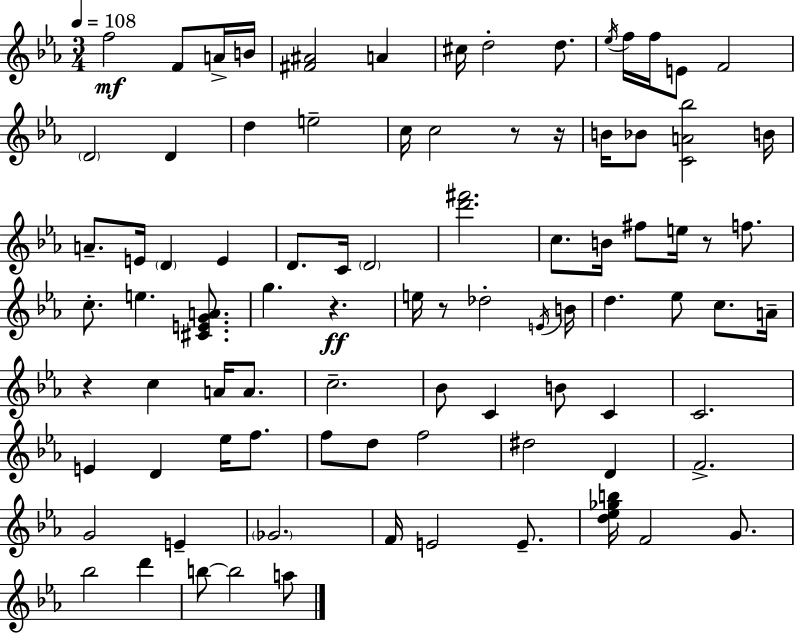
X:1
T:
M:3/4
L:1/8
Q:1/4=108
K:Eb
!mf!f4 F !accent!=A/2 =B/2 | [^F^A]4 =A2 | ^c/2 .d4 d3/2 | {/e/2} f/2 f/2 =E F4 |
D4 D2 | d2 !tenuto!=e4 | c/2 c4 z z/2 | =B/2 _B [C=A_b]4 =B/2 |
!tenuto!=A3/2 =E/2 D2 =E2 | D3/2 C/2 D4 | [d'^f']6 | c3/2 =B/2 ^f =e/2 z =f3/2 |
.c3/2 =e3 [^C=EG=A]3/2 | g3 !ff!z3 | =e/2 z ._d4 {/=E/2} =B/2 | d3 e c3/2 !tenuto!=A/2 |
z2 c2 =A/2 =A3/2 | !tenuto!c6 | B C2 =B C2 | C6 |
=E2 D2 _e/2 f3/2 | f d f4 | ^d4 =D2 | !accent!F6 |
G4 !tenuto!=E2 | _G6 | F/2 =E4 !tenuto!=E3/2 | [de_g=b]/2 F4 =G3/2 |
b4 d'2 | =b- =b4 =a |]